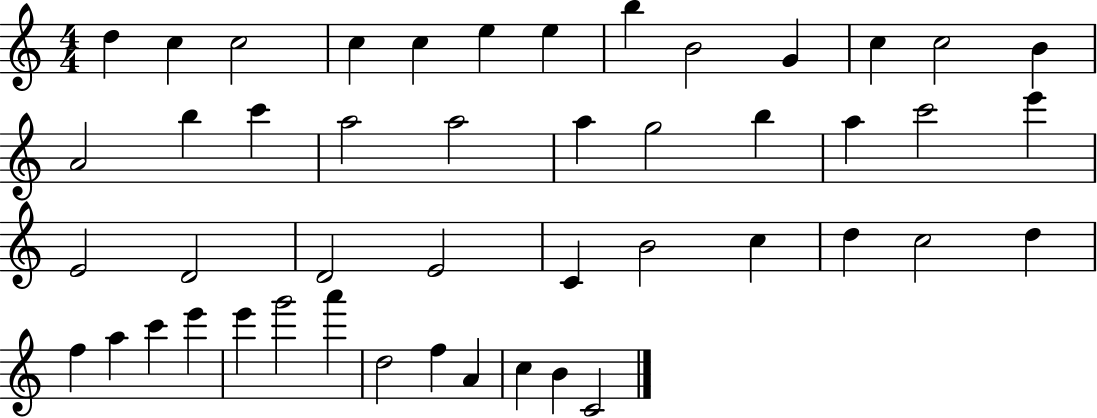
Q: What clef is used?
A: treble